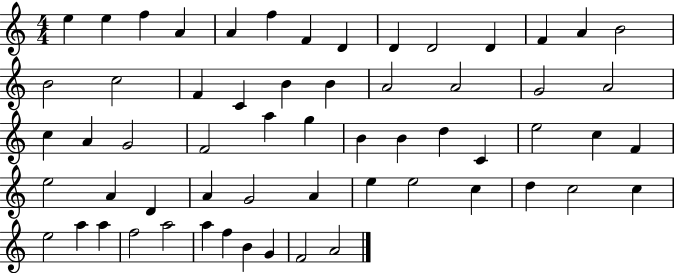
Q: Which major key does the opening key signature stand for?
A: C major